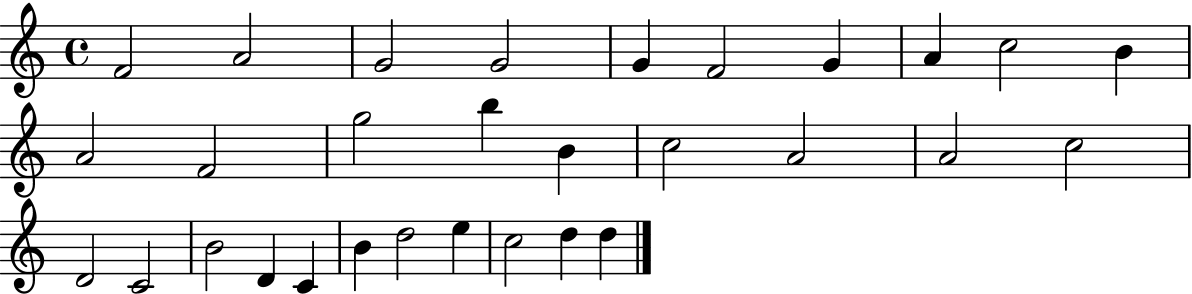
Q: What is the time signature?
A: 4/4